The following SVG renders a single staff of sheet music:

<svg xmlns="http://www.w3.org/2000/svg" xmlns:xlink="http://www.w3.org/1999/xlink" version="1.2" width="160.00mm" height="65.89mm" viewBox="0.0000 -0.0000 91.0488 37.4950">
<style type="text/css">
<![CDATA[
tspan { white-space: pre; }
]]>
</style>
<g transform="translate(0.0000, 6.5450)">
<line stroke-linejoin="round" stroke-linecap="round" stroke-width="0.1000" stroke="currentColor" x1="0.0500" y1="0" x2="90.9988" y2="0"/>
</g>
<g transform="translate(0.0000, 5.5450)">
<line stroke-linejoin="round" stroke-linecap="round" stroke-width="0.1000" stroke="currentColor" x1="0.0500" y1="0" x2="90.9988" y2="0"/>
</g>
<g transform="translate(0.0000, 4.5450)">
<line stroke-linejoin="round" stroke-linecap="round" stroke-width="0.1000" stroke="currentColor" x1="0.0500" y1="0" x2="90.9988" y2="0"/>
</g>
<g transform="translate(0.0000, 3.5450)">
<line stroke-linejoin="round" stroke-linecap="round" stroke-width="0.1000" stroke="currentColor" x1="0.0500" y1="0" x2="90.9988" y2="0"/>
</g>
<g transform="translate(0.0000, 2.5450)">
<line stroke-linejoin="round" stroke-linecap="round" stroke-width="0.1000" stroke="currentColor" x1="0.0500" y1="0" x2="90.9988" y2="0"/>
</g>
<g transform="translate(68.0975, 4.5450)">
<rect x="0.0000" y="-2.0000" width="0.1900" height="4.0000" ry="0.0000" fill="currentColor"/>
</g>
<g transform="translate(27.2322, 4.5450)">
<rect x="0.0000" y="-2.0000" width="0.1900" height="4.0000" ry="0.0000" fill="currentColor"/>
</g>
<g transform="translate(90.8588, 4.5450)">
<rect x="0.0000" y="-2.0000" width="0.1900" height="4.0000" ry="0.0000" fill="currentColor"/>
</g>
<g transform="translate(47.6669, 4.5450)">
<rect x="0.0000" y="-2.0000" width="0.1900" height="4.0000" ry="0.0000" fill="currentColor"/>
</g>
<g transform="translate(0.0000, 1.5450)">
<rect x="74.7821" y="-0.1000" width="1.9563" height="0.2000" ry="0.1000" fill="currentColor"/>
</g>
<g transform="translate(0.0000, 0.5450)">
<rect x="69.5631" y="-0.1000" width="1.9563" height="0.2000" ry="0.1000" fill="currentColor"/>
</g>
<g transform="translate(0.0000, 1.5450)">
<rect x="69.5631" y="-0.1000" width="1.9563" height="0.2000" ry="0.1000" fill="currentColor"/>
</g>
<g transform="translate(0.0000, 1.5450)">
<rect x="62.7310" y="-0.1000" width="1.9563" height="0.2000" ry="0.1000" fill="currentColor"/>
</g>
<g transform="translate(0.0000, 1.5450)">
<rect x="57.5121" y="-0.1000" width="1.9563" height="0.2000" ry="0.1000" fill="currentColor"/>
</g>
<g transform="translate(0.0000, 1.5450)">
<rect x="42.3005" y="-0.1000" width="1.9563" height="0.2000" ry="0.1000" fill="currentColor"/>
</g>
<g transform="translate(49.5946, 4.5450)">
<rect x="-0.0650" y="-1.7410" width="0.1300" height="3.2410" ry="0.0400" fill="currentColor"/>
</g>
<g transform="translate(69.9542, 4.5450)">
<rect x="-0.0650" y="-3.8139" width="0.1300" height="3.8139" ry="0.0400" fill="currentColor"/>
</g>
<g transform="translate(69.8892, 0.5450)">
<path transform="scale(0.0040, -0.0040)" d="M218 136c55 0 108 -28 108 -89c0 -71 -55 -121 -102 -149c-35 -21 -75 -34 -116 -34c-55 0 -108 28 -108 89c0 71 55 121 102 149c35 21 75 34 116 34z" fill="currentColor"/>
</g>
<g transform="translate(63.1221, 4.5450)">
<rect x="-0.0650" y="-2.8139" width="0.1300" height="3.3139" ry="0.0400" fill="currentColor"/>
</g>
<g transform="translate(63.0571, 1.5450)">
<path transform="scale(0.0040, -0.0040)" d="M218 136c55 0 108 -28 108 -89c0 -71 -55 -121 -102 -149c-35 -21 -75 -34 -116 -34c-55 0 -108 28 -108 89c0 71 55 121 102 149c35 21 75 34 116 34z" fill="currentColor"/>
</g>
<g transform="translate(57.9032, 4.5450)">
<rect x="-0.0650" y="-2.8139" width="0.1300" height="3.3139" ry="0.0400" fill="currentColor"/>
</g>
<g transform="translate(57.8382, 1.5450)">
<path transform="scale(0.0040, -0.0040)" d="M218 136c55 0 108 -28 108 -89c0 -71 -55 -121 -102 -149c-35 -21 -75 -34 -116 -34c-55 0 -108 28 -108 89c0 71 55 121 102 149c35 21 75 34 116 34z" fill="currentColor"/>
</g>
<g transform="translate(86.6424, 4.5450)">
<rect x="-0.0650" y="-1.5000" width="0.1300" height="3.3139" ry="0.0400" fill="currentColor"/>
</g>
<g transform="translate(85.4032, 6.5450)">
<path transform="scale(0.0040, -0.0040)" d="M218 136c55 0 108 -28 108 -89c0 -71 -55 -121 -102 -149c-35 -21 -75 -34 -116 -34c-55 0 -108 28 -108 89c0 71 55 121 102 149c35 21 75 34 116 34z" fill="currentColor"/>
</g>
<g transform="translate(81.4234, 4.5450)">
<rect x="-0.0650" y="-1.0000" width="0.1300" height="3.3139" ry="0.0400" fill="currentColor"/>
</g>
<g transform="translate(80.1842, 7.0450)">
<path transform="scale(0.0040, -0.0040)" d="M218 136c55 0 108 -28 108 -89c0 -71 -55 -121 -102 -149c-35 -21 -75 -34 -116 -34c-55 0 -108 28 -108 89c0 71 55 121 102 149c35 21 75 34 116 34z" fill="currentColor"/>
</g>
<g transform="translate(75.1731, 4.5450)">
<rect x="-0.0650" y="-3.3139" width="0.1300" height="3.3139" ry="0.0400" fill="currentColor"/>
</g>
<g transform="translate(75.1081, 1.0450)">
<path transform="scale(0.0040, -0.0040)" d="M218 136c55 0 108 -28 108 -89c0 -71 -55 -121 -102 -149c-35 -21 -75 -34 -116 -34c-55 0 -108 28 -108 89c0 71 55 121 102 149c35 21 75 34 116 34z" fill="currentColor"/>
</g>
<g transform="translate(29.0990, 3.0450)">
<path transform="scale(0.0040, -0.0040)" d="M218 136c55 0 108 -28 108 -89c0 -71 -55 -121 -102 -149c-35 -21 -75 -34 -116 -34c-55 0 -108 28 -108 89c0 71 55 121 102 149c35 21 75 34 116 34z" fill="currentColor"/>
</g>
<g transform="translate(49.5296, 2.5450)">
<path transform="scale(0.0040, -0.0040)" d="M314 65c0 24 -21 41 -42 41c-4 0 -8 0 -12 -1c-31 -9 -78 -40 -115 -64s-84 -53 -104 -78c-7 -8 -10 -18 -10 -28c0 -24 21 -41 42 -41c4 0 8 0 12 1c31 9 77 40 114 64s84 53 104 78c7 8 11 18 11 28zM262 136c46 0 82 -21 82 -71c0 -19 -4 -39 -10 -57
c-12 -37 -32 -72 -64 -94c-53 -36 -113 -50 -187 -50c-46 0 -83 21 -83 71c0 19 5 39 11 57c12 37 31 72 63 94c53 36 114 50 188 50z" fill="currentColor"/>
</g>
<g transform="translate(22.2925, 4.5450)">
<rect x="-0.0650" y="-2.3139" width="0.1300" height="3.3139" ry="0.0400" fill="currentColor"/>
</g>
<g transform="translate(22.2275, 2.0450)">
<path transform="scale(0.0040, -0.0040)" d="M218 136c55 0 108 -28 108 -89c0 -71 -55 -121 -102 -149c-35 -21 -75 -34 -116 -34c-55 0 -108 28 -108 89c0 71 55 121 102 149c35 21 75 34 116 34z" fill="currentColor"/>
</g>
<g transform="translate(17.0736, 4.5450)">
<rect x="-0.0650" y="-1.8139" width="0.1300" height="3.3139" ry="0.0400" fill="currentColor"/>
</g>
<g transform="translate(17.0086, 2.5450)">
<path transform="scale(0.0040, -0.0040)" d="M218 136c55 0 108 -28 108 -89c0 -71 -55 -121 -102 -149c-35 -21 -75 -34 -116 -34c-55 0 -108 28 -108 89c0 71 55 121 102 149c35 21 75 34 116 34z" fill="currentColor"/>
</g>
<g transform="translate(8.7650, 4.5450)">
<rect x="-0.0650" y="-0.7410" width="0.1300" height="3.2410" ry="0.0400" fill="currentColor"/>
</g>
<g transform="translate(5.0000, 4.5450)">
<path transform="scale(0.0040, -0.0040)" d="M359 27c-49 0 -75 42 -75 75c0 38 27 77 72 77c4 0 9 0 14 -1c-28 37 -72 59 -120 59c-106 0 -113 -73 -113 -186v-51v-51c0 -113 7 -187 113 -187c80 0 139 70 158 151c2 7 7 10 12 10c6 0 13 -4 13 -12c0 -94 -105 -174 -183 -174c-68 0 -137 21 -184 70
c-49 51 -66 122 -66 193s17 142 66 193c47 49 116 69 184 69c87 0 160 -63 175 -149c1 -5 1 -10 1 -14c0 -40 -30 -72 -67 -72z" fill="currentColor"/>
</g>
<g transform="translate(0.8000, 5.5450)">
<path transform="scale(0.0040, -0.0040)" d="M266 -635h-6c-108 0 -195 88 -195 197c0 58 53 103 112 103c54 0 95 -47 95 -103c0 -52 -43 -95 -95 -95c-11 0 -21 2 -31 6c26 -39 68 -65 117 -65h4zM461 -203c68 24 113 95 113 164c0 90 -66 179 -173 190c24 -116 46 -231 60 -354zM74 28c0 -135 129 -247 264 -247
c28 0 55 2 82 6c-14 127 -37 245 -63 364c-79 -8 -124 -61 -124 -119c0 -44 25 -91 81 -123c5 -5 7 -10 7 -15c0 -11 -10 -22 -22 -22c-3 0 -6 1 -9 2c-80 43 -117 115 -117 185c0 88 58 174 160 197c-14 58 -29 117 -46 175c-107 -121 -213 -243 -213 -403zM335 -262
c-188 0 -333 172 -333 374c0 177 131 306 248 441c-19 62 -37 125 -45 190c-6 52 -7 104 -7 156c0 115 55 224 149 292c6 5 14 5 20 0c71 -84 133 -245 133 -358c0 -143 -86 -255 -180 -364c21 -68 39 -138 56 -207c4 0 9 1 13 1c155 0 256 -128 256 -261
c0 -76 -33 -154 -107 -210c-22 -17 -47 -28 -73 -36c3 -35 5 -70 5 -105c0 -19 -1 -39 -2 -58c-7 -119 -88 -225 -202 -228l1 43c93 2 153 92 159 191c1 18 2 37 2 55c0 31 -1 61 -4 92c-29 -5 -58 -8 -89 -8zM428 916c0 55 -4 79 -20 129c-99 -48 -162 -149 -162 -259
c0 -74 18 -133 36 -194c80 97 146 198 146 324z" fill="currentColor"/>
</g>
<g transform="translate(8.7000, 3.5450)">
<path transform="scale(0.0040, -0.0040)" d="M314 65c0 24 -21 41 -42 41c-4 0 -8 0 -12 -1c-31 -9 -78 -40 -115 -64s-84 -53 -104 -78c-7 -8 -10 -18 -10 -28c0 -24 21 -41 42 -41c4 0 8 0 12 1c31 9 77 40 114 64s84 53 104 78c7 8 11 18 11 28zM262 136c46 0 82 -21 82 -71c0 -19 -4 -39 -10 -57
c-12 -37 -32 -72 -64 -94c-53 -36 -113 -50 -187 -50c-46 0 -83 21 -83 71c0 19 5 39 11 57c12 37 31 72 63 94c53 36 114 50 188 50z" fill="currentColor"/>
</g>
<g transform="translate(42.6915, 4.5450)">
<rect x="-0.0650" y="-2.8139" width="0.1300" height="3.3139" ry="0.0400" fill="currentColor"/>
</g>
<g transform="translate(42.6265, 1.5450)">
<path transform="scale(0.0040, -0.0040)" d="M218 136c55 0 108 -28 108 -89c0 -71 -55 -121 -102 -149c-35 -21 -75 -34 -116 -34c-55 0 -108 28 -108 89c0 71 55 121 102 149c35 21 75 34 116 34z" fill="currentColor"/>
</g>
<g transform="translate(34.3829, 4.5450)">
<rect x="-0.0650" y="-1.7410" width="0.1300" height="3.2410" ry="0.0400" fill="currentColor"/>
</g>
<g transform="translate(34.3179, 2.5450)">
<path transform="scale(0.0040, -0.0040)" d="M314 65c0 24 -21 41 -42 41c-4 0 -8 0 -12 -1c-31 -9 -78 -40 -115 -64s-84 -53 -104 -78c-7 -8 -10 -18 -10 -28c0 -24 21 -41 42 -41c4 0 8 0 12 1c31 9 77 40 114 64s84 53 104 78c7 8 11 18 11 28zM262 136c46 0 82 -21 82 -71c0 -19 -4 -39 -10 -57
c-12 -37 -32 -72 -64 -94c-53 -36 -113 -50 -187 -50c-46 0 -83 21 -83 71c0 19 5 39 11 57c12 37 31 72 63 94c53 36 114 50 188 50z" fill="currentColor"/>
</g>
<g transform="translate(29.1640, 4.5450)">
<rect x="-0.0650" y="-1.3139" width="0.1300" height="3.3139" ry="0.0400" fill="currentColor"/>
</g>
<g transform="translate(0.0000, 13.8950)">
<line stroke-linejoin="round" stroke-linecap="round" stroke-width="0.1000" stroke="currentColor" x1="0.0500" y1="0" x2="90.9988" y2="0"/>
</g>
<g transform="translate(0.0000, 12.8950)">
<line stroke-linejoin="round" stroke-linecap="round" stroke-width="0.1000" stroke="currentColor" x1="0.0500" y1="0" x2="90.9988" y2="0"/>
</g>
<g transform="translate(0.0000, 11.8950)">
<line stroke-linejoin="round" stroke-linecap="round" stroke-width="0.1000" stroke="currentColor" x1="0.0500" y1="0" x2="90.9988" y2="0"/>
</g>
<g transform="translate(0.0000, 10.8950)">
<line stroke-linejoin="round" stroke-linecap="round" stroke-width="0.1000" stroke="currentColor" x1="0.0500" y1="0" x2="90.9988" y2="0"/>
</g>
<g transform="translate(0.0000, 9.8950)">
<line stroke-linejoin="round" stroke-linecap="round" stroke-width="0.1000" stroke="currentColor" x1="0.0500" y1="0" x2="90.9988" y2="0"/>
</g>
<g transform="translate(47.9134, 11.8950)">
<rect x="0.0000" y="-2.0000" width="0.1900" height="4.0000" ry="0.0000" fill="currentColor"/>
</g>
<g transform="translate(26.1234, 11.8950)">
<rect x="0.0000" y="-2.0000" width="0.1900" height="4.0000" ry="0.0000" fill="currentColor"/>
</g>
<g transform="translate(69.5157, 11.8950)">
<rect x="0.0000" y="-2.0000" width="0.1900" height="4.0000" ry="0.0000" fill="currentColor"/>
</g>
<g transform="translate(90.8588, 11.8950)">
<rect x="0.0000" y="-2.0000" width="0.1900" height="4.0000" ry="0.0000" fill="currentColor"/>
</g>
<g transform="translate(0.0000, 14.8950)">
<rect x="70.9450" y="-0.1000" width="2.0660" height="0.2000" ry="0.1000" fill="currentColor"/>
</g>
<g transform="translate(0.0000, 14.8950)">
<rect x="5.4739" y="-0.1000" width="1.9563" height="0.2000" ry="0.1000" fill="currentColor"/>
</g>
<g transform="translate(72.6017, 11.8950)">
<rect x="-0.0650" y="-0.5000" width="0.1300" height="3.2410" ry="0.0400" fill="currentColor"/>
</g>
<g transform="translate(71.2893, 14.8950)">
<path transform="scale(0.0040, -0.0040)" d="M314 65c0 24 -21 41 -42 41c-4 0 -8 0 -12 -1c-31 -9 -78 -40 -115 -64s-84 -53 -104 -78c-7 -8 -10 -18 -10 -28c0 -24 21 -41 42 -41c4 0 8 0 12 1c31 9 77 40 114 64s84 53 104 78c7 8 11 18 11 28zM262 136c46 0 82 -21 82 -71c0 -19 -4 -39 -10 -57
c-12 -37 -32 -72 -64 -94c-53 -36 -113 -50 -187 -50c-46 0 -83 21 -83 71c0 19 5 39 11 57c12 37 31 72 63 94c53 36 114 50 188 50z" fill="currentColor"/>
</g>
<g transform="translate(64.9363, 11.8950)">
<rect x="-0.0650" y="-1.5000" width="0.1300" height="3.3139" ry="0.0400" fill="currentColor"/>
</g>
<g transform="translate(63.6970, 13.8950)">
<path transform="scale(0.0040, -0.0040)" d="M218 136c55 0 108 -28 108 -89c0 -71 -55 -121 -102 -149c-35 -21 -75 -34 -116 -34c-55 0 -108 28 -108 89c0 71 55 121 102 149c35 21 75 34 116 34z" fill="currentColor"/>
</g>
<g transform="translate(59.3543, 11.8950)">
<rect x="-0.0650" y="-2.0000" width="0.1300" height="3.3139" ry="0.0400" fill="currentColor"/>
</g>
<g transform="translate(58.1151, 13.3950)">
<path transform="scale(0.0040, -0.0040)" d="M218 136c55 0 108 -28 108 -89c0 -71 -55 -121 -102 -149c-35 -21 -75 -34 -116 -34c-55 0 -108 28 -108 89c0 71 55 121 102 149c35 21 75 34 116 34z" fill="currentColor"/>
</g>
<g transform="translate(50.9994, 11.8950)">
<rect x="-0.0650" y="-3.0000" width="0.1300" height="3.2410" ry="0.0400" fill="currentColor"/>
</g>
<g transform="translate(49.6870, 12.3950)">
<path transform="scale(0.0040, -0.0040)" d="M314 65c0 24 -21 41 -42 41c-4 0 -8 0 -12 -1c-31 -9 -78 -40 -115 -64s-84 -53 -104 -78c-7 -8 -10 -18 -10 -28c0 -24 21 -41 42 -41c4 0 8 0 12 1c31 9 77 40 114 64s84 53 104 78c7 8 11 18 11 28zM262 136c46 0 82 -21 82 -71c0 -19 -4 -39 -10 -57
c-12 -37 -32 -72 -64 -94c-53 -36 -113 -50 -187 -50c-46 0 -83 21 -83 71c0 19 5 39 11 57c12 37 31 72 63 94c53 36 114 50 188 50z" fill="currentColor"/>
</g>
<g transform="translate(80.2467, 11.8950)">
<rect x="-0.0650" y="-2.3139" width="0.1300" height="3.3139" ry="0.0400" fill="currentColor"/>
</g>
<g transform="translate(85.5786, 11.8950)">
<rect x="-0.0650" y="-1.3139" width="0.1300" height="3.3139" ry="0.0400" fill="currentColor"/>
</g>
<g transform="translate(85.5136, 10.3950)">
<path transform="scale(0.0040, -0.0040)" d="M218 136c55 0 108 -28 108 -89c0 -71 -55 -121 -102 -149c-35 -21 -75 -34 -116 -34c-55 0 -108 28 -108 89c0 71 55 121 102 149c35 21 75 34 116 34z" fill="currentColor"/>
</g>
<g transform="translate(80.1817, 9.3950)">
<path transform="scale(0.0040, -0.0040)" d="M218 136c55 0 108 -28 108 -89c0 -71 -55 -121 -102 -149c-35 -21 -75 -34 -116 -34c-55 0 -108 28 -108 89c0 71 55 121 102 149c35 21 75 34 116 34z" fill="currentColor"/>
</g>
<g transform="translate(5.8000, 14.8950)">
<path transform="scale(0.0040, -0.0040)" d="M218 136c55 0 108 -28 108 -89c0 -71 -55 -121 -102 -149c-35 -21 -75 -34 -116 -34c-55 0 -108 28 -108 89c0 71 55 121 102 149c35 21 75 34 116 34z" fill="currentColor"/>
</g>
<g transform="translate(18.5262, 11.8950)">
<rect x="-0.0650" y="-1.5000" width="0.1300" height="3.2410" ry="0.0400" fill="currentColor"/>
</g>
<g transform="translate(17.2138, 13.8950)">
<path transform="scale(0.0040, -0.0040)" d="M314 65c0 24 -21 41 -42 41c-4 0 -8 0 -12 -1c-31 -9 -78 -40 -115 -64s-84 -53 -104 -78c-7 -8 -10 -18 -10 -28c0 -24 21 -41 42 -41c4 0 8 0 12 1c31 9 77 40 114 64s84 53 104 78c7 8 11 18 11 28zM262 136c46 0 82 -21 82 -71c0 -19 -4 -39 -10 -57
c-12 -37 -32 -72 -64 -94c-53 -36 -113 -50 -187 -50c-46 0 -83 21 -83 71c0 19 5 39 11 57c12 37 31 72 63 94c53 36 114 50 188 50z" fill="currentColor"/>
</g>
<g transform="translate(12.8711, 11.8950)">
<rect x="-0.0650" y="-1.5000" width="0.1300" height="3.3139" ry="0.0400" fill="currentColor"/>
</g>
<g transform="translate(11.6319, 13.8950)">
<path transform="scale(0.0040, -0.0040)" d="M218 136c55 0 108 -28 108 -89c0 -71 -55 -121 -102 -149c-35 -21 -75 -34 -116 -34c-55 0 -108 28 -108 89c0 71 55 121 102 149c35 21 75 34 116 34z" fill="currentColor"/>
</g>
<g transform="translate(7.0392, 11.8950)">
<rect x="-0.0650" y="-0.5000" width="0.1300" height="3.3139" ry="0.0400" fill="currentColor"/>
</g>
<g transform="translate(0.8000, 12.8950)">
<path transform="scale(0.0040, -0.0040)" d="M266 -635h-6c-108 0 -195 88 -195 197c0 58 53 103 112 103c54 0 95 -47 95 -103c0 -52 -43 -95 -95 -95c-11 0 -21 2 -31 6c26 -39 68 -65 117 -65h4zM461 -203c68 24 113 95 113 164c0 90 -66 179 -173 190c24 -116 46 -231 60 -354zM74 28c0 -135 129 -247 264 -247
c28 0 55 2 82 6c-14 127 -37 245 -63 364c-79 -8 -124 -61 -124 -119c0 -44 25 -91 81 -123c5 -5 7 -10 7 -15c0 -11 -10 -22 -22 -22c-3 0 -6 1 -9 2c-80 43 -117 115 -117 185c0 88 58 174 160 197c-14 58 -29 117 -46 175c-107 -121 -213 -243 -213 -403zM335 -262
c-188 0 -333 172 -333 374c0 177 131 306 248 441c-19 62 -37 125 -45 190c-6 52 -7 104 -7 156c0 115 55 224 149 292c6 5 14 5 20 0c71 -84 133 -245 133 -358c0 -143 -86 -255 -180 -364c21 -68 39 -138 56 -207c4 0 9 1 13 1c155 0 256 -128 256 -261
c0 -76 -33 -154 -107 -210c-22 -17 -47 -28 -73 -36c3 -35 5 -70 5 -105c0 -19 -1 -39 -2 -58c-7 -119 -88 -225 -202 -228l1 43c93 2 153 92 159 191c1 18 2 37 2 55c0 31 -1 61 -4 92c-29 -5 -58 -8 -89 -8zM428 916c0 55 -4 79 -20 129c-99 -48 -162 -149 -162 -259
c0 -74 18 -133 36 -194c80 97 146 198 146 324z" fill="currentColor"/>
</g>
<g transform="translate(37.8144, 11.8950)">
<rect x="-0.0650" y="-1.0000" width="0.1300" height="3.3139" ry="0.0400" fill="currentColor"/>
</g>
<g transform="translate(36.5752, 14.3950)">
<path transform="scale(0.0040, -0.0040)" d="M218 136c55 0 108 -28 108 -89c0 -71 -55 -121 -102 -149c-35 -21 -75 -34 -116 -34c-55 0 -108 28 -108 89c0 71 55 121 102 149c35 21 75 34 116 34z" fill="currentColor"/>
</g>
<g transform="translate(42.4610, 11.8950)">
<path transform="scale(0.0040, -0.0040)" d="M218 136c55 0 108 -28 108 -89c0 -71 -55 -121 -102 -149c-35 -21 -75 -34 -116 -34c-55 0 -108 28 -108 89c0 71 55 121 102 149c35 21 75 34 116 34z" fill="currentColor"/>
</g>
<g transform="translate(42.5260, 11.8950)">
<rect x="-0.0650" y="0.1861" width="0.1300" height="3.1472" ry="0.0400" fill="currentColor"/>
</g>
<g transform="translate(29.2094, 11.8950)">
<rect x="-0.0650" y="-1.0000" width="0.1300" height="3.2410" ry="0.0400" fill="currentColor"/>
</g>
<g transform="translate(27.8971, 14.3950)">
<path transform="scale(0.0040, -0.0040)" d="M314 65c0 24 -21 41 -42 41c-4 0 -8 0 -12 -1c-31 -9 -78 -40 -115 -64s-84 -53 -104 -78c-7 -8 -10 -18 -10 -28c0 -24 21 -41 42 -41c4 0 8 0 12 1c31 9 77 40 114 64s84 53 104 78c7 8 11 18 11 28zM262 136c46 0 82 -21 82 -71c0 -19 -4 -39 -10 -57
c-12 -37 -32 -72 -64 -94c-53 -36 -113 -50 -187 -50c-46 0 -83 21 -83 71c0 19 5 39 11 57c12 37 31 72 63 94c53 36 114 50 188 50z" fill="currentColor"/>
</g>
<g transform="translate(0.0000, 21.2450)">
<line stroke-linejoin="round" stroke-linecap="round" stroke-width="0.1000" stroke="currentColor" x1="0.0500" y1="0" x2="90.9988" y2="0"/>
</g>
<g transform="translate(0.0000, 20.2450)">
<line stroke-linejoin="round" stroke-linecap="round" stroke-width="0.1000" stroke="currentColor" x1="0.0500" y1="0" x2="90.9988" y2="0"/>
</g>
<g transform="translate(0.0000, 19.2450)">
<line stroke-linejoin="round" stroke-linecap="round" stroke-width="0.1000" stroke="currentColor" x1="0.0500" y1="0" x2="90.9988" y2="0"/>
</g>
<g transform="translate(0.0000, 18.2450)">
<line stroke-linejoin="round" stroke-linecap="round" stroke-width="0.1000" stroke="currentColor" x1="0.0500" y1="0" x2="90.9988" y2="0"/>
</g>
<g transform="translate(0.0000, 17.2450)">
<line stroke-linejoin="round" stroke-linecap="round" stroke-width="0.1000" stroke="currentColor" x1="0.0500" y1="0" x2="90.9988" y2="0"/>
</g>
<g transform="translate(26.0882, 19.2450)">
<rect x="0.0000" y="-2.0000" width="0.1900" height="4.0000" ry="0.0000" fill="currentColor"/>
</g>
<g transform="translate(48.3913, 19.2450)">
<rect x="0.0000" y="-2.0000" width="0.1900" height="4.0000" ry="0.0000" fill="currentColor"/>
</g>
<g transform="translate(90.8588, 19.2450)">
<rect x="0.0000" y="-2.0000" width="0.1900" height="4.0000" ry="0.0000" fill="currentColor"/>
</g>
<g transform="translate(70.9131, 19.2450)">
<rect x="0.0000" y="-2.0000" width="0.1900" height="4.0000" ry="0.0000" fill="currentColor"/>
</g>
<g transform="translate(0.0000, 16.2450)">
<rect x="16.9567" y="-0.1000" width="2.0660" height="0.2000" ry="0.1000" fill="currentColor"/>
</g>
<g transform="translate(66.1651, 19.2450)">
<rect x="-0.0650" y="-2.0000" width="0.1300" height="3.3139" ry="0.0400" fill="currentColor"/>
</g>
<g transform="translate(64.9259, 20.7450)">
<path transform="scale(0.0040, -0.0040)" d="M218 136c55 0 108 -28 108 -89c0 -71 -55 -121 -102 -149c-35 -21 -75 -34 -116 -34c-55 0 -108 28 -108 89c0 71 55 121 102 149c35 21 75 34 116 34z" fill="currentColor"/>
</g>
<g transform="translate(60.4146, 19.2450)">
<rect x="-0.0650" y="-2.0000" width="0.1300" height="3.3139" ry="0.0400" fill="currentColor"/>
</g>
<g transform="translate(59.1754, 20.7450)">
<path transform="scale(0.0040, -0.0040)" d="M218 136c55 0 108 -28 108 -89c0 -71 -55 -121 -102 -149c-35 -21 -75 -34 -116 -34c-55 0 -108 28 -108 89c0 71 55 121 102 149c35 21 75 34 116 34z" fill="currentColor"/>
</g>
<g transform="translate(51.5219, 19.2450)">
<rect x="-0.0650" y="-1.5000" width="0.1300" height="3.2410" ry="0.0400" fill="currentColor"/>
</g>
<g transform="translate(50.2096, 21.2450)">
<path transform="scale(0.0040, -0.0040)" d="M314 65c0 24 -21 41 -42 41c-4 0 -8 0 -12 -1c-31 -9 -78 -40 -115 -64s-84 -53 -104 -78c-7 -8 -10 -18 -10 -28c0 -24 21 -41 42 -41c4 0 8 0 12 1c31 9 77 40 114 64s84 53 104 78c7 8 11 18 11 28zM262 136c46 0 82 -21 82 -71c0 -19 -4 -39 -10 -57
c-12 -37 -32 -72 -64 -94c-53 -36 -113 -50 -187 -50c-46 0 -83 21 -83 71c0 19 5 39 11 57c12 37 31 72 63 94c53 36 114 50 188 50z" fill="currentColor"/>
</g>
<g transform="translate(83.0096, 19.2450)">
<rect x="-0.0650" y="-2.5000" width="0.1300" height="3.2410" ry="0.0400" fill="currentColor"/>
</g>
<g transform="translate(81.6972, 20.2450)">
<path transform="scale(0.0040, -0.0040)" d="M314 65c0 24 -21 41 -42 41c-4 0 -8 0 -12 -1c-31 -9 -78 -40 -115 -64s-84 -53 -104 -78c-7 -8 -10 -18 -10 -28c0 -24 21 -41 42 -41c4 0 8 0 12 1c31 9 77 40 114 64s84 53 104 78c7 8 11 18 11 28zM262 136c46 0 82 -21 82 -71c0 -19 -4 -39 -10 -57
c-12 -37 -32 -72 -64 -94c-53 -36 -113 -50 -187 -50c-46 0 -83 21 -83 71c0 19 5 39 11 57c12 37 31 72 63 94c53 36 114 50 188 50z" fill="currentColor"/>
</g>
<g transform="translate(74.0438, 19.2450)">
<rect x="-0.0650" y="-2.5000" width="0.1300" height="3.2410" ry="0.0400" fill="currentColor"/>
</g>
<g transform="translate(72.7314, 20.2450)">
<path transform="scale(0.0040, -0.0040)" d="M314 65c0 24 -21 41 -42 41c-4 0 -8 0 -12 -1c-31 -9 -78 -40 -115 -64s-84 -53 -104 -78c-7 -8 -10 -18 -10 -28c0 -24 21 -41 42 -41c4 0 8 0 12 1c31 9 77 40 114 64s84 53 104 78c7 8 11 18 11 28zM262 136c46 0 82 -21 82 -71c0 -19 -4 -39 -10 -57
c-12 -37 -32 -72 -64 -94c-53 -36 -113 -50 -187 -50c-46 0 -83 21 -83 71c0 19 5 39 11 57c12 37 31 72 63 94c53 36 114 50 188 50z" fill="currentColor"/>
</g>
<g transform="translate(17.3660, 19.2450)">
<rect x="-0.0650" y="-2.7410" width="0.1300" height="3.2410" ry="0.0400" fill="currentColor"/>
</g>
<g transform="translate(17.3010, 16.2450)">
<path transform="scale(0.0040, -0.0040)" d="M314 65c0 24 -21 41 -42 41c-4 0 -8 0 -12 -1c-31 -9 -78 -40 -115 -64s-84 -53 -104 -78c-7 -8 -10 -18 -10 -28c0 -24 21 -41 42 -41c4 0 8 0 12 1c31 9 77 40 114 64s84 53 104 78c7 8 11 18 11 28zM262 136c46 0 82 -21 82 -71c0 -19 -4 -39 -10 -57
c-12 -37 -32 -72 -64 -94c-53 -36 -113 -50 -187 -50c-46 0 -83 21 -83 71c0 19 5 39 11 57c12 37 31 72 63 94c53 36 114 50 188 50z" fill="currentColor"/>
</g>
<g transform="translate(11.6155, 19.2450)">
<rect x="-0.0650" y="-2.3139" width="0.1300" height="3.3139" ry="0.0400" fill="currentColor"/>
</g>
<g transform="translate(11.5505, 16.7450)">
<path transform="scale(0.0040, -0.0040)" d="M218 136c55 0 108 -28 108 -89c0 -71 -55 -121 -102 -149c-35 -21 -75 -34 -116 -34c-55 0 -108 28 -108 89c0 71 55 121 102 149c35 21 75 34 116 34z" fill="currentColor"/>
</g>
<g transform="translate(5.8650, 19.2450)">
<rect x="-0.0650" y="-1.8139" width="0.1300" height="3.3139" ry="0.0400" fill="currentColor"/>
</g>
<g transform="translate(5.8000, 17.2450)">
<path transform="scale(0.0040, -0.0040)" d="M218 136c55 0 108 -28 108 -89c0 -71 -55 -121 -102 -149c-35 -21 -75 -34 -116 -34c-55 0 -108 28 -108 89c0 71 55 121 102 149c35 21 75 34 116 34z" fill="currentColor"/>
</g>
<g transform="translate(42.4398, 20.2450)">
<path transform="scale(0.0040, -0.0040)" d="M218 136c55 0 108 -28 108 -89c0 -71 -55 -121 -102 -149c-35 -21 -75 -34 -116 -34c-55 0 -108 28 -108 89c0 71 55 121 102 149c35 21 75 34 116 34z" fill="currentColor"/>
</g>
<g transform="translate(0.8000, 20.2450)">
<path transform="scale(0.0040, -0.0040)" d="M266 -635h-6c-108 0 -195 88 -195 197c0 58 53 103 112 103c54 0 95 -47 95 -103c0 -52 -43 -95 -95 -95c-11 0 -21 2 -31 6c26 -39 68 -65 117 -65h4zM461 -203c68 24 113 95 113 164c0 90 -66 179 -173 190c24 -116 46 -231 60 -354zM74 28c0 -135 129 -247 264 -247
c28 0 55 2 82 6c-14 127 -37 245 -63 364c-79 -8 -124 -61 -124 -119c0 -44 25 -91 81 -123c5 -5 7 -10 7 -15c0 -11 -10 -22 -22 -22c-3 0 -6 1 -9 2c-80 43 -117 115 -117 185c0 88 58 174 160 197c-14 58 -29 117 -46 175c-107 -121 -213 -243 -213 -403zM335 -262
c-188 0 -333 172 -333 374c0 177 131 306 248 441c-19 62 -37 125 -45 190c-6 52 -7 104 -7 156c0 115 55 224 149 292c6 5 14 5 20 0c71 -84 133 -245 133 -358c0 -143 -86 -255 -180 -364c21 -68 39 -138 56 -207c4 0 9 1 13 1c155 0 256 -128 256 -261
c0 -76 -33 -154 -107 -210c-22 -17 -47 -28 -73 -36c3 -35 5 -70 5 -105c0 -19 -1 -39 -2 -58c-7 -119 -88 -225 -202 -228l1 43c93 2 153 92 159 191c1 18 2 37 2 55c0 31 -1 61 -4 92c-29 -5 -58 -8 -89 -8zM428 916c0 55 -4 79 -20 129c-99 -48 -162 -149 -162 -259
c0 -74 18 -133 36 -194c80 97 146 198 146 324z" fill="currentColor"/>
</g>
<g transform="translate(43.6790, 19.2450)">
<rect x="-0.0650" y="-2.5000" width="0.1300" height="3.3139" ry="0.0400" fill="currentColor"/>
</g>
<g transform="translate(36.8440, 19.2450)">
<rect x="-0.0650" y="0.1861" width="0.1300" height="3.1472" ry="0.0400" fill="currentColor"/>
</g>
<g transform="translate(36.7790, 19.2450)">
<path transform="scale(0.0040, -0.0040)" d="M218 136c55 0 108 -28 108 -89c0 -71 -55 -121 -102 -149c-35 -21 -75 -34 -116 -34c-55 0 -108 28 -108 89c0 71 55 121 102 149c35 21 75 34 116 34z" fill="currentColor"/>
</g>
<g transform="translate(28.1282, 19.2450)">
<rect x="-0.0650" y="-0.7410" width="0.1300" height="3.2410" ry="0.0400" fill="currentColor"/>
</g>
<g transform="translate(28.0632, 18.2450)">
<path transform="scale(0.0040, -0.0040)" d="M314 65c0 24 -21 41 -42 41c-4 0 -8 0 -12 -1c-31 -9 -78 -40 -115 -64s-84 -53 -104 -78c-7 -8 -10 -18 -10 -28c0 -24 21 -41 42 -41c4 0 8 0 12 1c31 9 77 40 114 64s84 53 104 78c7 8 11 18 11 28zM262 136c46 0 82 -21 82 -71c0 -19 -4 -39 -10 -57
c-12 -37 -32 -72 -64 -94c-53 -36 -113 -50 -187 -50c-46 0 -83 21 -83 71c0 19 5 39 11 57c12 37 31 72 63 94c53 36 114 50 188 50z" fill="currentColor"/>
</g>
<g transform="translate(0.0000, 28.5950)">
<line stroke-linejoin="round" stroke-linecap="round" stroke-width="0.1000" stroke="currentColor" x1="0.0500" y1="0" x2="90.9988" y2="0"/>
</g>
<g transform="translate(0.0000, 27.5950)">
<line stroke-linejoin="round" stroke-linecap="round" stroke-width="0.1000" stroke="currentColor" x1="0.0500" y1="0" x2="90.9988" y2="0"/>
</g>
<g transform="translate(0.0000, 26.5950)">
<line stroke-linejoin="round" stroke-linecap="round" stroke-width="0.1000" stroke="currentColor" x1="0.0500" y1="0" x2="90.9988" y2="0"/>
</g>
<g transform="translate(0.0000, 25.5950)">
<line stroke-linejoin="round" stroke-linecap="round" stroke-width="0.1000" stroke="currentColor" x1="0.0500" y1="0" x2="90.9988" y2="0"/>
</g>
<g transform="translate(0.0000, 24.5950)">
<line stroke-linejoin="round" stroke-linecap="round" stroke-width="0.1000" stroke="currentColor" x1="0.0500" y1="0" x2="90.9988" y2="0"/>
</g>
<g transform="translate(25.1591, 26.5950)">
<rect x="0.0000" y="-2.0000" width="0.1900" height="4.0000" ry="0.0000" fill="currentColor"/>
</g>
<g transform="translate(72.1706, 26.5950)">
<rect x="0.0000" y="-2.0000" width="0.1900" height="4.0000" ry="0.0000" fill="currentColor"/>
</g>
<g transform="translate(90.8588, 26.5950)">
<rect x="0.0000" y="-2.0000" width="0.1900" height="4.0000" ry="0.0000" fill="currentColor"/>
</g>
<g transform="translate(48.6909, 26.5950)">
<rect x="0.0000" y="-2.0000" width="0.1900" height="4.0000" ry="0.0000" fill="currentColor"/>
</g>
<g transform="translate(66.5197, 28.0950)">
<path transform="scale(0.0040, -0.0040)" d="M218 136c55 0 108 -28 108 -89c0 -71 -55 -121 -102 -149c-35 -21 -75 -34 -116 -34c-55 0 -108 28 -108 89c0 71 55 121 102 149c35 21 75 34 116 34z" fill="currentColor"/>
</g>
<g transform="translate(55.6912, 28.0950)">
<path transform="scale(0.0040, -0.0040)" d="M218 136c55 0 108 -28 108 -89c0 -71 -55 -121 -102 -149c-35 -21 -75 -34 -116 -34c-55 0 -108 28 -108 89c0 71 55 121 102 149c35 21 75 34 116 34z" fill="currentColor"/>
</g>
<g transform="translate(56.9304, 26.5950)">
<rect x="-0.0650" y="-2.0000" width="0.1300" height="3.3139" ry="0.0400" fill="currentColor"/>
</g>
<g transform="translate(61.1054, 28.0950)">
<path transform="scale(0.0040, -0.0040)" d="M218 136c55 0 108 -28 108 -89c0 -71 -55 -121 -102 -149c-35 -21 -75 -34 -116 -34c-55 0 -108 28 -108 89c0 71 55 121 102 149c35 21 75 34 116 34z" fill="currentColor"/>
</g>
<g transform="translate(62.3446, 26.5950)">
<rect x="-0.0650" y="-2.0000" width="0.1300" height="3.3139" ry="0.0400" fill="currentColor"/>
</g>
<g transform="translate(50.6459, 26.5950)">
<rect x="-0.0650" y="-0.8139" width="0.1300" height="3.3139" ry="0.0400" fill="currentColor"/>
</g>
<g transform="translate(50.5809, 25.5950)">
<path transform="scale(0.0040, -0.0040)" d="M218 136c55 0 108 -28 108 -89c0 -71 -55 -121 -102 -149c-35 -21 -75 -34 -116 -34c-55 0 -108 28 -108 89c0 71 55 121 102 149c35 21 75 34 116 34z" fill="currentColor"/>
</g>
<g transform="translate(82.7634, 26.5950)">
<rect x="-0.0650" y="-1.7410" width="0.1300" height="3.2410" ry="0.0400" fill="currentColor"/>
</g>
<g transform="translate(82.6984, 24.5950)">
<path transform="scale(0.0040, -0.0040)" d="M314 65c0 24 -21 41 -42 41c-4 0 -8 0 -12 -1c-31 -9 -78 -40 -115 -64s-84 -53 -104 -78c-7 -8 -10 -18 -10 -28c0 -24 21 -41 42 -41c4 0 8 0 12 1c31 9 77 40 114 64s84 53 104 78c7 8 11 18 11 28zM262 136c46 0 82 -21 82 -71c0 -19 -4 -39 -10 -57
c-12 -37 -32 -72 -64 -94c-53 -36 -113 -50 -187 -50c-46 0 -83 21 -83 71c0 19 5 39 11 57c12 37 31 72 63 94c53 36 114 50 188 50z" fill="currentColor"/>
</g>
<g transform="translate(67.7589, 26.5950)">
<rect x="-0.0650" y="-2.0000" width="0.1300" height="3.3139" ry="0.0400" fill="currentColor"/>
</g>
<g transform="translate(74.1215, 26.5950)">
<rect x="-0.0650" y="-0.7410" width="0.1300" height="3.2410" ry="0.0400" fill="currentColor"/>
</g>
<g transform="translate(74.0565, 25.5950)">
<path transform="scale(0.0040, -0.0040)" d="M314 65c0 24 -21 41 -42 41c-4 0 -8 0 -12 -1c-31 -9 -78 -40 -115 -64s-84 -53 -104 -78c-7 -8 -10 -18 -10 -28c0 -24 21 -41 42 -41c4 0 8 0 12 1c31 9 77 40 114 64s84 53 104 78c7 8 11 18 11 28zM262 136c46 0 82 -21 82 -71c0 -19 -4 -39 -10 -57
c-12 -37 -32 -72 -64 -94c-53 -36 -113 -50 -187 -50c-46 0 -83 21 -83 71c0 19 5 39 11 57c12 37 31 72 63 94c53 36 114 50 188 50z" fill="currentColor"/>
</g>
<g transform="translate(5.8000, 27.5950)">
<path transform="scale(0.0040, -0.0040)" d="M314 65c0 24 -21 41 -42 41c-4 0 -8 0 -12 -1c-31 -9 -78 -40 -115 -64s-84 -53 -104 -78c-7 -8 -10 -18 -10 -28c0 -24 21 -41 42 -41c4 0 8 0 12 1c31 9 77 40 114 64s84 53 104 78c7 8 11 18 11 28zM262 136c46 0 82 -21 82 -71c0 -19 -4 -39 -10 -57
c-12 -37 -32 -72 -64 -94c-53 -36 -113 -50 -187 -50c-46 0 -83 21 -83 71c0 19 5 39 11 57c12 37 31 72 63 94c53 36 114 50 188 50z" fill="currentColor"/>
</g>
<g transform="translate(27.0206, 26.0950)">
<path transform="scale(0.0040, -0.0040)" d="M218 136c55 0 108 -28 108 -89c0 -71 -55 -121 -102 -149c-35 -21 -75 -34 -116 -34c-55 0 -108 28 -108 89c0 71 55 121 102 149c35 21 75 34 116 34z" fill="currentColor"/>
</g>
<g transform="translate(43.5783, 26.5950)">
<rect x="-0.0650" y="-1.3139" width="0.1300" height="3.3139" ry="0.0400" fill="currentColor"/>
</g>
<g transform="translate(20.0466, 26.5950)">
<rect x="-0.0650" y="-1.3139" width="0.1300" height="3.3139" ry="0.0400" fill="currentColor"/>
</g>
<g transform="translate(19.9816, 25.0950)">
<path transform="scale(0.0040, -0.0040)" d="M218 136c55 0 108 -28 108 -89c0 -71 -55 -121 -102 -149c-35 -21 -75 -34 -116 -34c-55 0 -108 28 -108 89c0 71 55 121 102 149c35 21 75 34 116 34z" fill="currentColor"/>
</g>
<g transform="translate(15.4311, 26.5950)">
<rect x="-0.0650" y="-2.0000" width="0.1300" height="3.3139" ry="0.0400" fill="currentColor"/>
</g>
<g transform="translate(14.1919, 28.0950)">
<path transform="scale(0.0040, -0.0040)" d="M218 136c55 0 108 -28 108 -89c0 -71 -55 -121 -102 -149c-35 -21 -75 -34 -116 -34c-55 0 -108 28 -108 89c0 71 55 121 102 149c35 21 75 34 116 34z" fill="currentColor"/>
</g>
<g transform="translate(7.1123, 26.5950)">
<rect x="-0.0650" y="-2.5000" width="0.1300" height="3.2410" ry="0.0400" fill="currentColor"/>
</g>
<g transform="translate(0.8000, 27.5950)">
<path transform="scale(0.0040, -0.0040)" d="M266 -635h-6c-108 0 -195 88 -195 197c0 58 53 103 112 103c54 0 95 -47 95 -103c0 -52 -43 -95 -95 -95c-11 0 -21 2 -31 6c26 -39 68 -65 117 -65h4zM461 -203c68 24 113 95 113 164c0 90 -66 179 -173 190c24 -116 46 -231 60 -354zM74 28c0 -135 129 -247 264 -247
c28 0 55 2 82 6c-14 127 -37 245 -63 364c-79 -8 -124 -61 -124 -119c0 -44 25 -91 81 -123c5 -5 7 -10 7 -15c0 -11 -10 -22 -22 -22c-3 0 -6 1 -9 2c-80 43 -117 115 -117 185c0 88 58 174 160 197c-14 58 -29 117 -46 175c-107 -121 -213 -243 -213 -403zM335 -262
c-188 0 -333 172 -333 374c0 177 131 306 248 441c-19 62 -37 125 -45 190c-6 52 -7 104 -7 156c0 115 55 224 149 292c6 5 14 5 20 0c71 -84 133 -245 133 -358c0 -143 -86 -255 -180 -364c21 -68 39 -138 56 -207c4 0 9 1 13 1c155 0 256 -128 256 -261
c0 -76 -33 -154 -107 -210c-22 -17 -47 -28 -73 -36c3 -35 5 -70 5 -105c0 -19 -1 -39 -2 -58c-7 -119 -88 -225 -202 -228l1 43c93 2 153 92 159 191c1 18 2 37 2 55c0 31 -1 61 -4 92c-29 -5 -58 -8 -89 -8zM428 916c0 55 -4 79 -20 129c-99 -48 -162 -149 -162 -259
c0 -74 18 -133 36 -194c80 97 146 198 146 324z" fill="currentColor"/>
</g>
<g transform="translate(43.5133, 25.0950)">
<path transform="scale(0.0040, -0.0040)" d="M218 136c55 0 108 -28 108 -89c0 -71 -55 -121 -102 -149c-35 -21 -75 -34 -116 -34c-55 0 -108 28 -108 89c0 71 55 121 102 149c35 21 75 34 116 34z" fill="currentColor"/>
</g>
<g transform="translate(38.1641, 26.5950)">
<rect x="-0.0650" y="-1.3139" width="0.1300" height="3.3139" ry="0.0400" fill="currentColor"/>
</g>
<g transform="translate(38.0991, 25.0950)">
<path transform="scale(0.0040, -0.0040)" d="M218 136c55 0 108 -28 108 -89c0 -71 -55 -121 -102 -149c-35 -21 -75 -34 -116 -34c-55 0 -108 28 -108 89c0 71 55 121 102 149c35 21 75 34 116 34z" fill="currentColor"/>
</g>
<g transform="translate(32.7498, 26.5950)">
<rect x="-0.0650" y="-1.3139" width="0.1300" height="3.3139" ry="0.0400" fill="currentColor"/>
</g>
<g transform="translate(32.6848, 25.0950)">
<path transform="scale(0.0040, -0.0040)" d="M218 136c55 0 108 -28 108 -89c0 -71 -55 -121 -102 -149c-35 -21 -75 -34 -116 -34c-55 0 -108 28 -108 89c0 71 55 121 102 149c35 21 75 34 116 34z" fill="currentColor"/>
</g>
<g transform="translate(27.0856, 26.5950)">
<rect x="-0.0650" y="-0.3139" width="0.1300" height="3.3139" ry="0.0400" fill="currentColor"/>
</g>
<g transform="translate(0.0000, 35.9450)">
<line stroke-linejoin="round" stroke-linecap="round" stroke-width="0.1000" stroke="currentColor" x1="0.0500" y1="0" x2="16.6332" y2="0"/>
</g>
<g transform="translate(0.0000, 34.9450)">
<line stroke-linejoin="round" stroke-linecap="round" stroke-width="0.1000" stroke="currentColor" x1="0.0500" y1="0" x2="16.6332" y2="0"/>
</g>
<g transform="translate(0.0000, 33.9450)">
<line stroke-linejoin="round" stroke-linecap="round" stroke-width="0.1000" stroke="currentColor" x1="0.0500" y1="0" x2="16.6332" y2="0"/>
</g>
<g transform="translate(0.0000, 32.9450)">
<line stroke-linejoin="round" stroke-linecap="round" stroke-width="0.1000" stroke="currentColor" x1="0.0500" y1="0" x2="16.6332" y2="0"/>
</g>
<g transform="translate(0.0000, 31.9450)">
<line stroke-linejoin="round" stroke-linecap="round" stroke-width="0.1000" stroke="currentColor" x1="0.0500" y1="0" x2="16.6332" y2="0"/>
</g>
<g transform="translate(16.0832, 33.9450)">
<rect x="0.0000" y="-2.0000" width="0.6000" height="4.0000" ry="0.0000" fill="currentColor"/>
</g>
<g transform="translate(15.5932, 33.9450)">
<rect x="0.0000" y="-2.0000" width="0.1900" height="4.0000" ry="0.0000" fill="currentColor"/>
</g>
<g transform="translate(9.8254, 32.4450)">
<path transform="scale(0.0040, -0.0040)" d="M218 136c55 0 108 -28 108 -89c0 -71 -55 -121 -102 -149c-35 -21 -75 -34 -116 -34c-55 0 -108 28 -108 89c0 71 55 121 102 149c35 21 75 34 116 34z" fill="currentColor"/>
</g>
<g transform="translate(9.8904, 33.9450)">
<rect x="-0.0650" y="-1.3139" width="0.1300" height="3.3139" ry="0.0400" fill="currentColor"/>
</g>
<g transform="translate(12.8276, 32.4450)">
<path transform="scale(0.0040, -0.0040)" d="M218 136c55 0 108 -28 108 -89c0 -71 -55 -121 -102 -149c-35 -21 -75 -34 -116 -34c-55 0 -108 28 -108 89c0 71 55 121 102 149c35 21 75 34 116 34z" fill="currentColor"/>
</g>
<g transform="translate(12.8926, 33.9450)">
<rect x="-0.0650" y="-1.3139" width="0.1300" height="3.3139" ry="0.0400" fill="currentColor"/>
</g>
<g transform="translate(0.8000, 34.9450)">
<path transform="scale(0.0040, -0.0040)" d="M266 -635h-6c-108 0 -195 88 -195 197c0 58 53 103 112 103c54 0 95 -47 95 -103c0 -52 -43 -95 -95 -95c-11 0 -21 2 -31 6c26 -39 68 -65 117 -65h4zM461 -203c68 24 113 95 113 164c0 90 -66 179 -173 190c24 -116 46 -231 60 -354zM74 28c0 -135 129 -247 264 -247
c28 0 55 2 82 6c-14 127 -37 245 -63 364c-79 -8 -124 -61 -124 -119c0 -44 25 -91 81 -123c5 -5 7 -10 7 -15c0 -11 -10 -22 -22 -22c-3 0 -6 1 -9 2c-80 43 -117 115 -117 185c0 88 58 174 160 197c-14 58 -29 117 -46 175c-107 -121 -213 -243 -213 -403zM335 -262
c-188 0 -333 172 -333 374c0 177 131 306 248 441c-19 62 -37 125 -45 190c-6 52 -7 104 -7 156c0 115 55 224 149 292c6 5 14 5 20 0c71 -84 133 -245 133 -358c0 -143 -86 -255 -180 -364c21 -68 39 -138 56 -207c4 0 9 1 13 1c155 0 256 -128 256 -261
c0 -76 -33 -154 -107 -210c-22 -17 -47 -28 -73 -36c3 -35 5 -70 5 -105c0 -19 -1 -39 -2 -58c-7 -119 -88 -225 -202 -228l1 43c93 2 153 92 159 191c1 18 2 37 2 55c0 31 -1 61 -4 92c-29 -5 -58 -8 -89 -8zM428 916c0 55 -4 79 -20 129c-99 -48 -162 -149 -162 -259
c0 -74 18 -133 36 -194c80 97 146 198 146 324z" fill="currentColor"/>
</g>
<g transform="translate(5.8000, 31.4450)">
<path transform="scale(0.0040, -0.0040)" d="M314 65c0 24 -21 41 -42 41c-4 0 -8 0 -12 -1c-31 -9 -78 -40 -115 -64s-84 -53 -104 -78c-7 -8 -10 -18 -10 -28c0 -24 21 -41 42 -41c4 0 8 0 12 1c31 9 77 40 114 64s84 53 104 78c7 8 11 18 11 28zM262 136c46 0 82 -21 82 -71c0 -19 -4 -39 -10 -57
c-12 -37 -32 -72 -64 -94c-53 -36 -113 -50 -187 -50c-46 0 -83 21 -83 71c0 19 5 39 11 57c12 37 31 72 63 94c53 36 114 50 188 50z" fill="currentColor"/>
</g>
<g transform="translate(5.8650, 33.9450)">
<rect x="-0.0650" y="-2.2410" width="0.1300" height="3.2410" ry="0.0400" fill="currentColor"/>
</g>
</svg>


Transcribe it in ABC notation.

X:1
T:
M:C
L:1/8
K:C
d4 f2 g2 | e2 f4 a2 | f4 a2 a2 | c'2 b2 D2 E2 |
C2 E2 E4 | D4 D2 B2 | A4 F2 E2 | C4 g2 e2 |
f2 g2 a4 | d4 B2 G2 | E4 F2 F2 | G4 G4 |
G4 F2 e2 | c2 e2 e2 e2 | d2 F2 F2 F2 | d4 f4 |
g4 e2 e2 |]